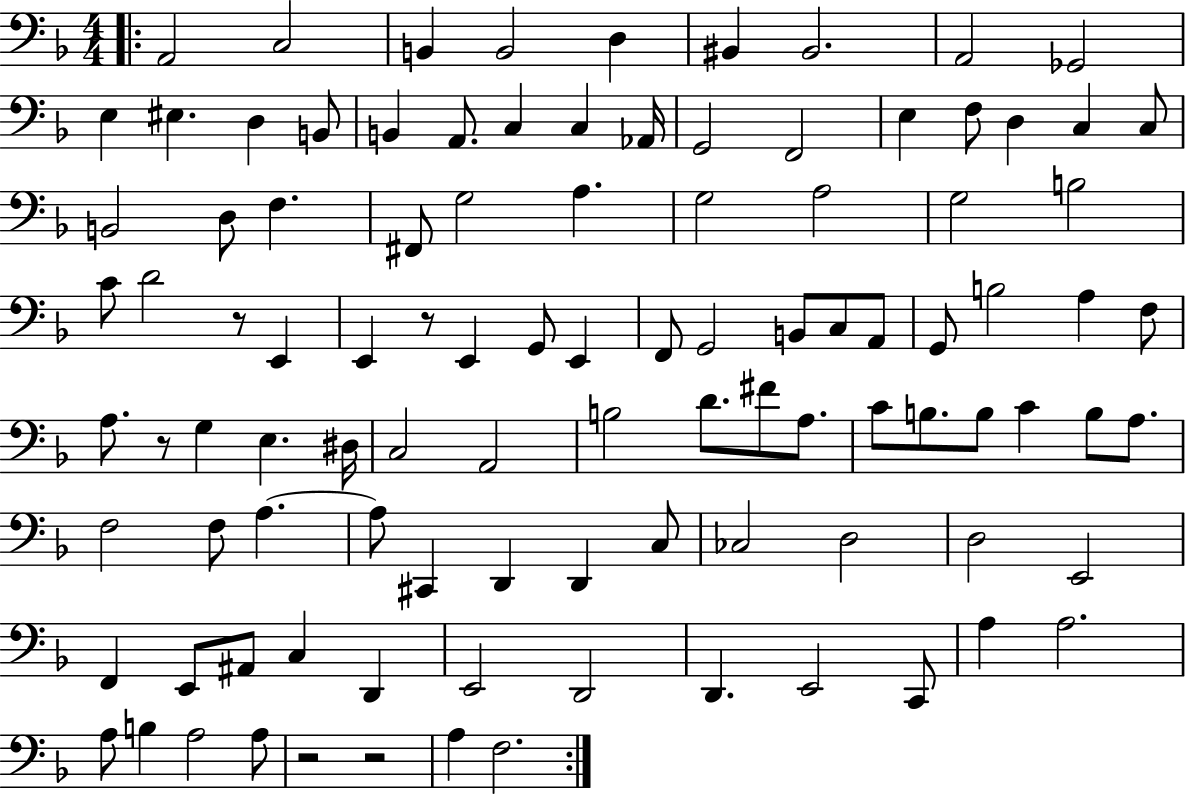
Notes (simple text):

A2/h C3/h B2/q B2/h D3/q B#2/q B#2/h. A2/h Gb2/h E3/q E#3/q. D3/q B2/e B2/q A2/e. C3/q C3/q Ab2/s G2/h F2/h E3/q F3/e D3/q C3/q C3/e B2/h D3/e F3/q. F#2/e G3/h A3/q. G3/h A3/h G3/h B3/h C4/e D4/h R/e E2/q E2/q R/e E2/q G2/e E2/q F2/e G2/h B2/e C3/e A2/e G2/e B3/h A3/q F3/e A3/e. R/e G3/q E3/q. D#3/s C3/h A2/h B3/h D4/e. F#4/e A3/e. C4/e B3/e. B3/e C4/q B3/e A3/e. F3/h F3/e A3/q. A3/e C#2/q D2/q D2/q C3/e Cb3/h D3/h D3/h E2/h F2/q E2/e A#2/e C3/q D2/q E2/h D2/h D2/q. E2/h C2/e A3/q A3/h. A3/e B3/q A3/h A3/e R/h R/h A3/q F3/h.